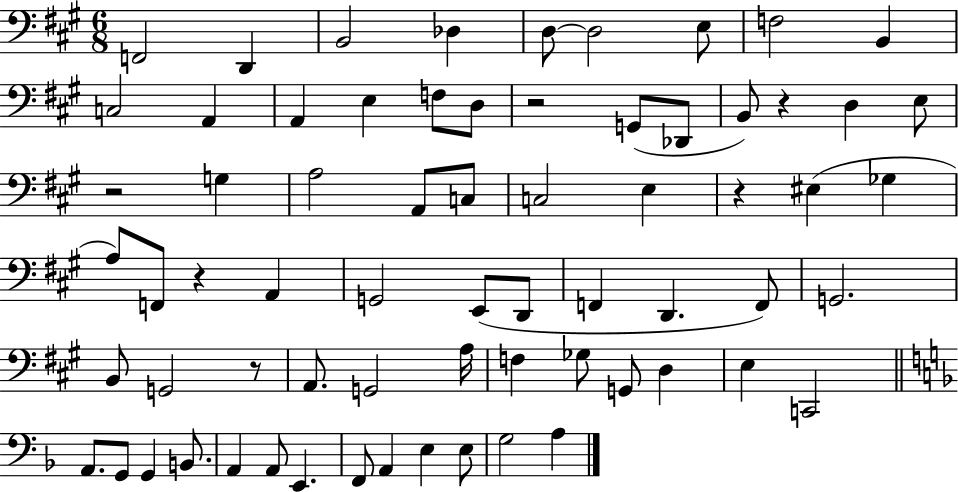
{
  \clef bass
  \numericTimeSignature
  \time 6/8
  \key a \major
  f,2 d,4 | b,2 des4 | d8~ d2 e8 | f2 b,4 | \break c2 a,4 | a,4 e4 f8 d8 | r2 g,8( des,8 | b,8) r4 d4 e8 | \break r2 g4 | a2 a,8 c8 | c2 e4 | r4 eis4( ges4 | \break a8) f,8 r4 a,4 | g,2 e,8( d,8 | f,4 d,4. f,8) | g,2. | \break b,8 g,2 r8 | a,8. g,2 a16 | f4 ges8 g,8 d4 | e4 c,2 | \break \bar "||" \break \key f \major a,8. g,8 g,4 b,8. | a,4 a,8 e,4. | f,8 a,4 e4 e8 | g2 a4 | \break \bar "|."
}